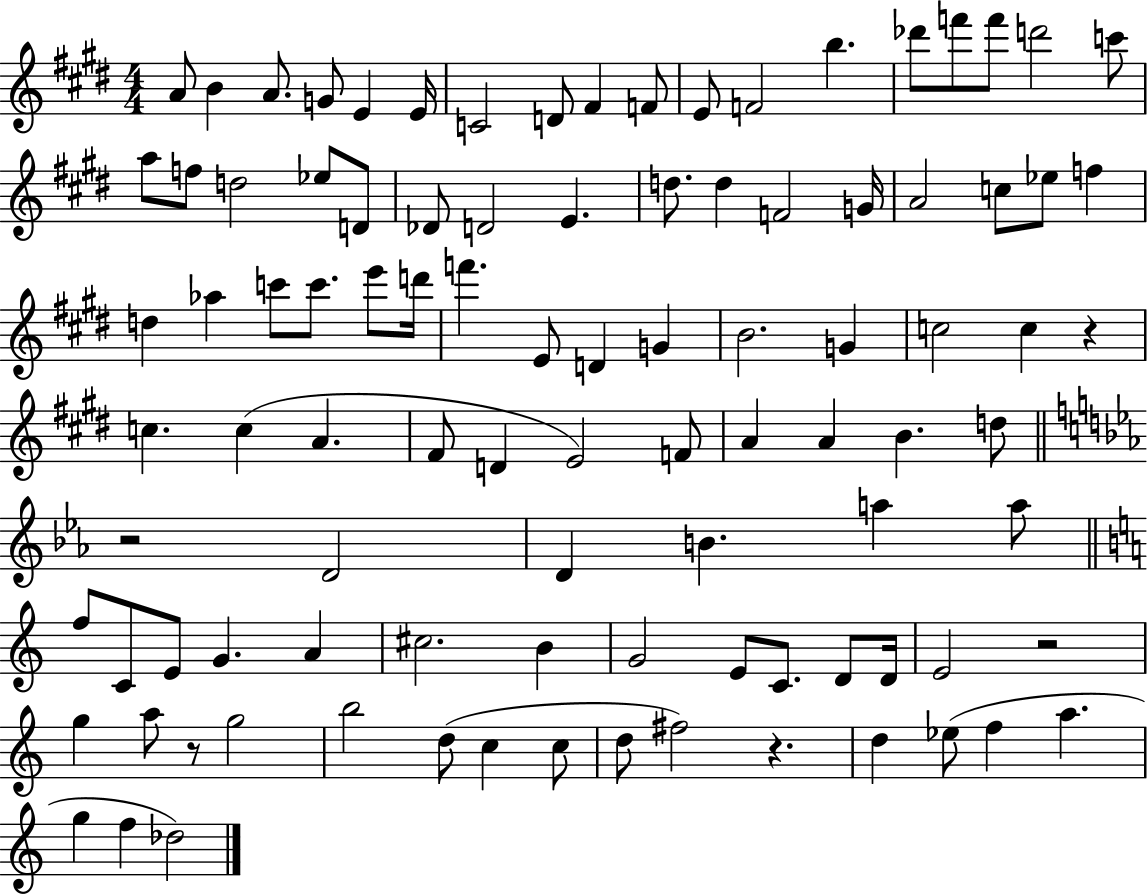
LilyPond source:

{
  \clef treble
  \numericTimeSignature
  \time 4/4
  \key e \major
  a'8 b'4 a'8. g'8 e'4 e'16 | c'2 d'8 fis'4 f'8 | e'8 f'2 b''4. | des'''8 f'''8 f'''8 d'''2 c'''8 | \break a''8 f''8 d''2 ees''8 d'8 | des'8 d'2 e'4. | d''8. d''4 f'2 g'16 | a'2 c''8 ees''8 f''4 | \break d''4 aes''4 c'''8 c'''8. e'''8 d'''16 | f'''4. e'8 d'4 g'4 | b'2. g'4 | c''2 c''4 r4 | \break c''4. c''4( a'4. | fis'8 d'4 e'2) f'8 | a'4 a'4 b'4. d''8 | \bar "||" \break \key ees \major r2 d'2 | d'4 b'4. a''4 a''8 | \bar "||" \break \key c \major f''8 c'8 e'8 g'4. a'4 | cis''2. b'4 | g'2 e'8 c'8. d'8 d'16 | e'2 r2 | \break g''4 a''8 r8 g''2 | b''2 d''8( c''4 c''8 | d''8 fis''2) r4. | d''4 ees''8( f''4 a''4. | \break g''4 f''4 des''2) | \bar "|."
}